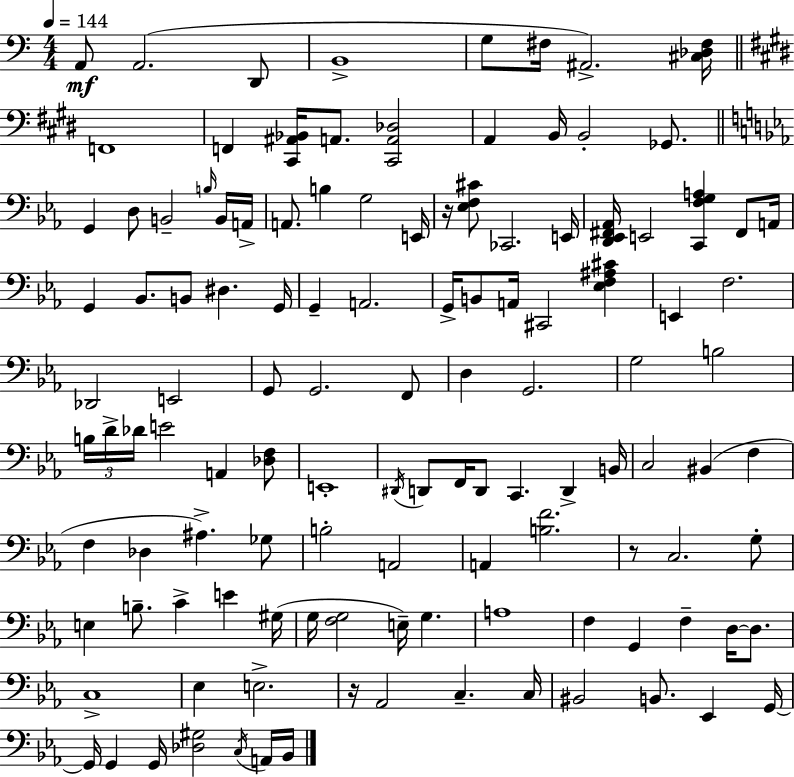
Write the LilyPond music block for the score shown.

{
  \clef bass
  \numericTimeSignature
  \time 4/4
  \key a \minor
  \tempo 4 = 144
  a,8\mf a,2.( d,8 | b,1-> | g8 fis16 ais,2.->) <cis des fis>16 | \bar "||" \break \key e \major f,1 | f,4 <cis, ais, bes,>16 a,8. <cis, a, des>2 | a,4 b,16 b,2-. ges,8. | \bar "||" \break \key ees \major g,4 d8 b,2-- \grace { b16 } b,16 a,16-> | a,8. b4 g2 e,16 | r16 <ees f cis'>8 ces,2. e,16 | <d, ees, fis, aes,>16 e,2 <c, f g a>4 fis,8 a,16 | \break g,4 bes,8. b,8 dis4. g,16 | g,4-- a,2. | g,16-> b,8 a,16 cis,2 <ees f ais cis'>4 | e,4 f2. | \break des,2 e,2 | g,8 g,2. f,8 | d4 g,2. | g2 b2 | \break \tuplet 3/2 { b16 d'16-> des'16 } e'2 a,4 <des f>8 | e,1-. | \acciaccatura { dis,16 } d,8 f,16 d,8 c,4. d,4-> b,16 | c2 bis,4( f4 | \break f4 des4 ais4.->) ges8 | b2-. a,2 | a,4 <b f'>2. | r8 c2. g8-. | \break e4 b8.-- c'4-> e'4 gis16( | g16 <f g>2 e16--) g4. | a1 | f4 g,4 f4-- d16~ d8. | \break c1-> | ees4 e2.-> | r16 aes,2 c4.-- c16 | bis,2 b,8. ees,4 g,16~ | \break g,16 g,4 g,16 <des gis>2 \acciaccatura { c16 } a,16 bes,16 | \bar "|."
}